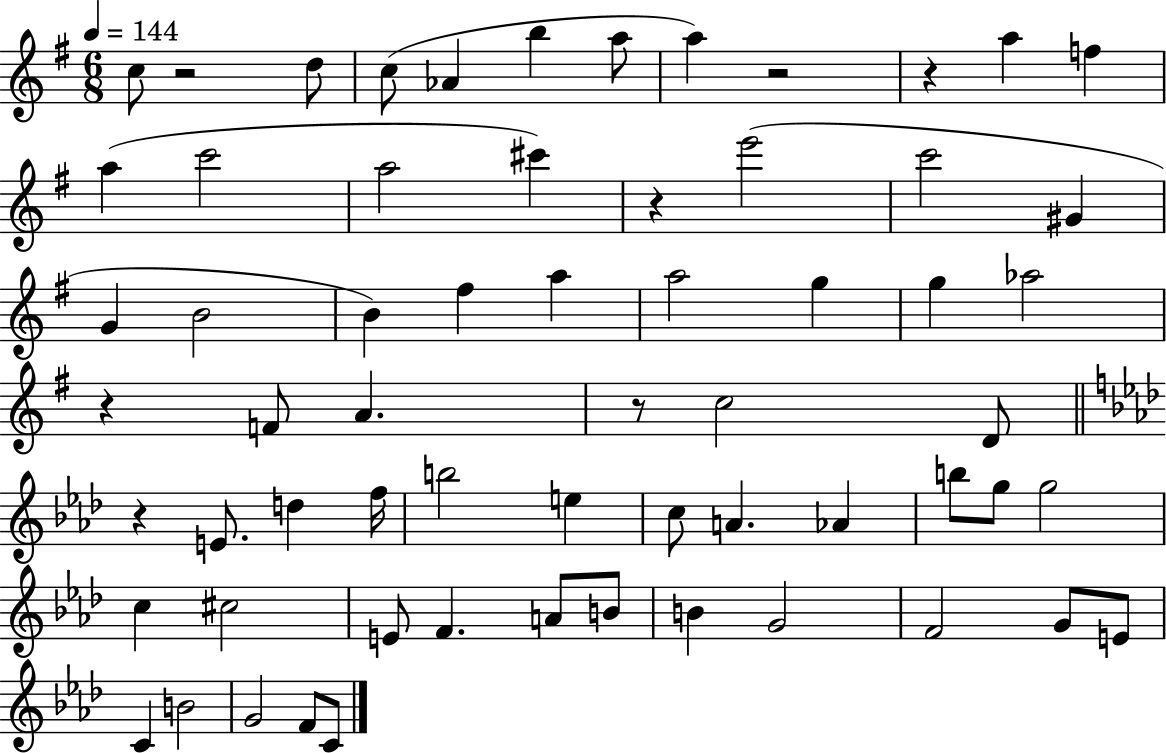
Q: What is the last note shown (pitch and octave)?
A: C4